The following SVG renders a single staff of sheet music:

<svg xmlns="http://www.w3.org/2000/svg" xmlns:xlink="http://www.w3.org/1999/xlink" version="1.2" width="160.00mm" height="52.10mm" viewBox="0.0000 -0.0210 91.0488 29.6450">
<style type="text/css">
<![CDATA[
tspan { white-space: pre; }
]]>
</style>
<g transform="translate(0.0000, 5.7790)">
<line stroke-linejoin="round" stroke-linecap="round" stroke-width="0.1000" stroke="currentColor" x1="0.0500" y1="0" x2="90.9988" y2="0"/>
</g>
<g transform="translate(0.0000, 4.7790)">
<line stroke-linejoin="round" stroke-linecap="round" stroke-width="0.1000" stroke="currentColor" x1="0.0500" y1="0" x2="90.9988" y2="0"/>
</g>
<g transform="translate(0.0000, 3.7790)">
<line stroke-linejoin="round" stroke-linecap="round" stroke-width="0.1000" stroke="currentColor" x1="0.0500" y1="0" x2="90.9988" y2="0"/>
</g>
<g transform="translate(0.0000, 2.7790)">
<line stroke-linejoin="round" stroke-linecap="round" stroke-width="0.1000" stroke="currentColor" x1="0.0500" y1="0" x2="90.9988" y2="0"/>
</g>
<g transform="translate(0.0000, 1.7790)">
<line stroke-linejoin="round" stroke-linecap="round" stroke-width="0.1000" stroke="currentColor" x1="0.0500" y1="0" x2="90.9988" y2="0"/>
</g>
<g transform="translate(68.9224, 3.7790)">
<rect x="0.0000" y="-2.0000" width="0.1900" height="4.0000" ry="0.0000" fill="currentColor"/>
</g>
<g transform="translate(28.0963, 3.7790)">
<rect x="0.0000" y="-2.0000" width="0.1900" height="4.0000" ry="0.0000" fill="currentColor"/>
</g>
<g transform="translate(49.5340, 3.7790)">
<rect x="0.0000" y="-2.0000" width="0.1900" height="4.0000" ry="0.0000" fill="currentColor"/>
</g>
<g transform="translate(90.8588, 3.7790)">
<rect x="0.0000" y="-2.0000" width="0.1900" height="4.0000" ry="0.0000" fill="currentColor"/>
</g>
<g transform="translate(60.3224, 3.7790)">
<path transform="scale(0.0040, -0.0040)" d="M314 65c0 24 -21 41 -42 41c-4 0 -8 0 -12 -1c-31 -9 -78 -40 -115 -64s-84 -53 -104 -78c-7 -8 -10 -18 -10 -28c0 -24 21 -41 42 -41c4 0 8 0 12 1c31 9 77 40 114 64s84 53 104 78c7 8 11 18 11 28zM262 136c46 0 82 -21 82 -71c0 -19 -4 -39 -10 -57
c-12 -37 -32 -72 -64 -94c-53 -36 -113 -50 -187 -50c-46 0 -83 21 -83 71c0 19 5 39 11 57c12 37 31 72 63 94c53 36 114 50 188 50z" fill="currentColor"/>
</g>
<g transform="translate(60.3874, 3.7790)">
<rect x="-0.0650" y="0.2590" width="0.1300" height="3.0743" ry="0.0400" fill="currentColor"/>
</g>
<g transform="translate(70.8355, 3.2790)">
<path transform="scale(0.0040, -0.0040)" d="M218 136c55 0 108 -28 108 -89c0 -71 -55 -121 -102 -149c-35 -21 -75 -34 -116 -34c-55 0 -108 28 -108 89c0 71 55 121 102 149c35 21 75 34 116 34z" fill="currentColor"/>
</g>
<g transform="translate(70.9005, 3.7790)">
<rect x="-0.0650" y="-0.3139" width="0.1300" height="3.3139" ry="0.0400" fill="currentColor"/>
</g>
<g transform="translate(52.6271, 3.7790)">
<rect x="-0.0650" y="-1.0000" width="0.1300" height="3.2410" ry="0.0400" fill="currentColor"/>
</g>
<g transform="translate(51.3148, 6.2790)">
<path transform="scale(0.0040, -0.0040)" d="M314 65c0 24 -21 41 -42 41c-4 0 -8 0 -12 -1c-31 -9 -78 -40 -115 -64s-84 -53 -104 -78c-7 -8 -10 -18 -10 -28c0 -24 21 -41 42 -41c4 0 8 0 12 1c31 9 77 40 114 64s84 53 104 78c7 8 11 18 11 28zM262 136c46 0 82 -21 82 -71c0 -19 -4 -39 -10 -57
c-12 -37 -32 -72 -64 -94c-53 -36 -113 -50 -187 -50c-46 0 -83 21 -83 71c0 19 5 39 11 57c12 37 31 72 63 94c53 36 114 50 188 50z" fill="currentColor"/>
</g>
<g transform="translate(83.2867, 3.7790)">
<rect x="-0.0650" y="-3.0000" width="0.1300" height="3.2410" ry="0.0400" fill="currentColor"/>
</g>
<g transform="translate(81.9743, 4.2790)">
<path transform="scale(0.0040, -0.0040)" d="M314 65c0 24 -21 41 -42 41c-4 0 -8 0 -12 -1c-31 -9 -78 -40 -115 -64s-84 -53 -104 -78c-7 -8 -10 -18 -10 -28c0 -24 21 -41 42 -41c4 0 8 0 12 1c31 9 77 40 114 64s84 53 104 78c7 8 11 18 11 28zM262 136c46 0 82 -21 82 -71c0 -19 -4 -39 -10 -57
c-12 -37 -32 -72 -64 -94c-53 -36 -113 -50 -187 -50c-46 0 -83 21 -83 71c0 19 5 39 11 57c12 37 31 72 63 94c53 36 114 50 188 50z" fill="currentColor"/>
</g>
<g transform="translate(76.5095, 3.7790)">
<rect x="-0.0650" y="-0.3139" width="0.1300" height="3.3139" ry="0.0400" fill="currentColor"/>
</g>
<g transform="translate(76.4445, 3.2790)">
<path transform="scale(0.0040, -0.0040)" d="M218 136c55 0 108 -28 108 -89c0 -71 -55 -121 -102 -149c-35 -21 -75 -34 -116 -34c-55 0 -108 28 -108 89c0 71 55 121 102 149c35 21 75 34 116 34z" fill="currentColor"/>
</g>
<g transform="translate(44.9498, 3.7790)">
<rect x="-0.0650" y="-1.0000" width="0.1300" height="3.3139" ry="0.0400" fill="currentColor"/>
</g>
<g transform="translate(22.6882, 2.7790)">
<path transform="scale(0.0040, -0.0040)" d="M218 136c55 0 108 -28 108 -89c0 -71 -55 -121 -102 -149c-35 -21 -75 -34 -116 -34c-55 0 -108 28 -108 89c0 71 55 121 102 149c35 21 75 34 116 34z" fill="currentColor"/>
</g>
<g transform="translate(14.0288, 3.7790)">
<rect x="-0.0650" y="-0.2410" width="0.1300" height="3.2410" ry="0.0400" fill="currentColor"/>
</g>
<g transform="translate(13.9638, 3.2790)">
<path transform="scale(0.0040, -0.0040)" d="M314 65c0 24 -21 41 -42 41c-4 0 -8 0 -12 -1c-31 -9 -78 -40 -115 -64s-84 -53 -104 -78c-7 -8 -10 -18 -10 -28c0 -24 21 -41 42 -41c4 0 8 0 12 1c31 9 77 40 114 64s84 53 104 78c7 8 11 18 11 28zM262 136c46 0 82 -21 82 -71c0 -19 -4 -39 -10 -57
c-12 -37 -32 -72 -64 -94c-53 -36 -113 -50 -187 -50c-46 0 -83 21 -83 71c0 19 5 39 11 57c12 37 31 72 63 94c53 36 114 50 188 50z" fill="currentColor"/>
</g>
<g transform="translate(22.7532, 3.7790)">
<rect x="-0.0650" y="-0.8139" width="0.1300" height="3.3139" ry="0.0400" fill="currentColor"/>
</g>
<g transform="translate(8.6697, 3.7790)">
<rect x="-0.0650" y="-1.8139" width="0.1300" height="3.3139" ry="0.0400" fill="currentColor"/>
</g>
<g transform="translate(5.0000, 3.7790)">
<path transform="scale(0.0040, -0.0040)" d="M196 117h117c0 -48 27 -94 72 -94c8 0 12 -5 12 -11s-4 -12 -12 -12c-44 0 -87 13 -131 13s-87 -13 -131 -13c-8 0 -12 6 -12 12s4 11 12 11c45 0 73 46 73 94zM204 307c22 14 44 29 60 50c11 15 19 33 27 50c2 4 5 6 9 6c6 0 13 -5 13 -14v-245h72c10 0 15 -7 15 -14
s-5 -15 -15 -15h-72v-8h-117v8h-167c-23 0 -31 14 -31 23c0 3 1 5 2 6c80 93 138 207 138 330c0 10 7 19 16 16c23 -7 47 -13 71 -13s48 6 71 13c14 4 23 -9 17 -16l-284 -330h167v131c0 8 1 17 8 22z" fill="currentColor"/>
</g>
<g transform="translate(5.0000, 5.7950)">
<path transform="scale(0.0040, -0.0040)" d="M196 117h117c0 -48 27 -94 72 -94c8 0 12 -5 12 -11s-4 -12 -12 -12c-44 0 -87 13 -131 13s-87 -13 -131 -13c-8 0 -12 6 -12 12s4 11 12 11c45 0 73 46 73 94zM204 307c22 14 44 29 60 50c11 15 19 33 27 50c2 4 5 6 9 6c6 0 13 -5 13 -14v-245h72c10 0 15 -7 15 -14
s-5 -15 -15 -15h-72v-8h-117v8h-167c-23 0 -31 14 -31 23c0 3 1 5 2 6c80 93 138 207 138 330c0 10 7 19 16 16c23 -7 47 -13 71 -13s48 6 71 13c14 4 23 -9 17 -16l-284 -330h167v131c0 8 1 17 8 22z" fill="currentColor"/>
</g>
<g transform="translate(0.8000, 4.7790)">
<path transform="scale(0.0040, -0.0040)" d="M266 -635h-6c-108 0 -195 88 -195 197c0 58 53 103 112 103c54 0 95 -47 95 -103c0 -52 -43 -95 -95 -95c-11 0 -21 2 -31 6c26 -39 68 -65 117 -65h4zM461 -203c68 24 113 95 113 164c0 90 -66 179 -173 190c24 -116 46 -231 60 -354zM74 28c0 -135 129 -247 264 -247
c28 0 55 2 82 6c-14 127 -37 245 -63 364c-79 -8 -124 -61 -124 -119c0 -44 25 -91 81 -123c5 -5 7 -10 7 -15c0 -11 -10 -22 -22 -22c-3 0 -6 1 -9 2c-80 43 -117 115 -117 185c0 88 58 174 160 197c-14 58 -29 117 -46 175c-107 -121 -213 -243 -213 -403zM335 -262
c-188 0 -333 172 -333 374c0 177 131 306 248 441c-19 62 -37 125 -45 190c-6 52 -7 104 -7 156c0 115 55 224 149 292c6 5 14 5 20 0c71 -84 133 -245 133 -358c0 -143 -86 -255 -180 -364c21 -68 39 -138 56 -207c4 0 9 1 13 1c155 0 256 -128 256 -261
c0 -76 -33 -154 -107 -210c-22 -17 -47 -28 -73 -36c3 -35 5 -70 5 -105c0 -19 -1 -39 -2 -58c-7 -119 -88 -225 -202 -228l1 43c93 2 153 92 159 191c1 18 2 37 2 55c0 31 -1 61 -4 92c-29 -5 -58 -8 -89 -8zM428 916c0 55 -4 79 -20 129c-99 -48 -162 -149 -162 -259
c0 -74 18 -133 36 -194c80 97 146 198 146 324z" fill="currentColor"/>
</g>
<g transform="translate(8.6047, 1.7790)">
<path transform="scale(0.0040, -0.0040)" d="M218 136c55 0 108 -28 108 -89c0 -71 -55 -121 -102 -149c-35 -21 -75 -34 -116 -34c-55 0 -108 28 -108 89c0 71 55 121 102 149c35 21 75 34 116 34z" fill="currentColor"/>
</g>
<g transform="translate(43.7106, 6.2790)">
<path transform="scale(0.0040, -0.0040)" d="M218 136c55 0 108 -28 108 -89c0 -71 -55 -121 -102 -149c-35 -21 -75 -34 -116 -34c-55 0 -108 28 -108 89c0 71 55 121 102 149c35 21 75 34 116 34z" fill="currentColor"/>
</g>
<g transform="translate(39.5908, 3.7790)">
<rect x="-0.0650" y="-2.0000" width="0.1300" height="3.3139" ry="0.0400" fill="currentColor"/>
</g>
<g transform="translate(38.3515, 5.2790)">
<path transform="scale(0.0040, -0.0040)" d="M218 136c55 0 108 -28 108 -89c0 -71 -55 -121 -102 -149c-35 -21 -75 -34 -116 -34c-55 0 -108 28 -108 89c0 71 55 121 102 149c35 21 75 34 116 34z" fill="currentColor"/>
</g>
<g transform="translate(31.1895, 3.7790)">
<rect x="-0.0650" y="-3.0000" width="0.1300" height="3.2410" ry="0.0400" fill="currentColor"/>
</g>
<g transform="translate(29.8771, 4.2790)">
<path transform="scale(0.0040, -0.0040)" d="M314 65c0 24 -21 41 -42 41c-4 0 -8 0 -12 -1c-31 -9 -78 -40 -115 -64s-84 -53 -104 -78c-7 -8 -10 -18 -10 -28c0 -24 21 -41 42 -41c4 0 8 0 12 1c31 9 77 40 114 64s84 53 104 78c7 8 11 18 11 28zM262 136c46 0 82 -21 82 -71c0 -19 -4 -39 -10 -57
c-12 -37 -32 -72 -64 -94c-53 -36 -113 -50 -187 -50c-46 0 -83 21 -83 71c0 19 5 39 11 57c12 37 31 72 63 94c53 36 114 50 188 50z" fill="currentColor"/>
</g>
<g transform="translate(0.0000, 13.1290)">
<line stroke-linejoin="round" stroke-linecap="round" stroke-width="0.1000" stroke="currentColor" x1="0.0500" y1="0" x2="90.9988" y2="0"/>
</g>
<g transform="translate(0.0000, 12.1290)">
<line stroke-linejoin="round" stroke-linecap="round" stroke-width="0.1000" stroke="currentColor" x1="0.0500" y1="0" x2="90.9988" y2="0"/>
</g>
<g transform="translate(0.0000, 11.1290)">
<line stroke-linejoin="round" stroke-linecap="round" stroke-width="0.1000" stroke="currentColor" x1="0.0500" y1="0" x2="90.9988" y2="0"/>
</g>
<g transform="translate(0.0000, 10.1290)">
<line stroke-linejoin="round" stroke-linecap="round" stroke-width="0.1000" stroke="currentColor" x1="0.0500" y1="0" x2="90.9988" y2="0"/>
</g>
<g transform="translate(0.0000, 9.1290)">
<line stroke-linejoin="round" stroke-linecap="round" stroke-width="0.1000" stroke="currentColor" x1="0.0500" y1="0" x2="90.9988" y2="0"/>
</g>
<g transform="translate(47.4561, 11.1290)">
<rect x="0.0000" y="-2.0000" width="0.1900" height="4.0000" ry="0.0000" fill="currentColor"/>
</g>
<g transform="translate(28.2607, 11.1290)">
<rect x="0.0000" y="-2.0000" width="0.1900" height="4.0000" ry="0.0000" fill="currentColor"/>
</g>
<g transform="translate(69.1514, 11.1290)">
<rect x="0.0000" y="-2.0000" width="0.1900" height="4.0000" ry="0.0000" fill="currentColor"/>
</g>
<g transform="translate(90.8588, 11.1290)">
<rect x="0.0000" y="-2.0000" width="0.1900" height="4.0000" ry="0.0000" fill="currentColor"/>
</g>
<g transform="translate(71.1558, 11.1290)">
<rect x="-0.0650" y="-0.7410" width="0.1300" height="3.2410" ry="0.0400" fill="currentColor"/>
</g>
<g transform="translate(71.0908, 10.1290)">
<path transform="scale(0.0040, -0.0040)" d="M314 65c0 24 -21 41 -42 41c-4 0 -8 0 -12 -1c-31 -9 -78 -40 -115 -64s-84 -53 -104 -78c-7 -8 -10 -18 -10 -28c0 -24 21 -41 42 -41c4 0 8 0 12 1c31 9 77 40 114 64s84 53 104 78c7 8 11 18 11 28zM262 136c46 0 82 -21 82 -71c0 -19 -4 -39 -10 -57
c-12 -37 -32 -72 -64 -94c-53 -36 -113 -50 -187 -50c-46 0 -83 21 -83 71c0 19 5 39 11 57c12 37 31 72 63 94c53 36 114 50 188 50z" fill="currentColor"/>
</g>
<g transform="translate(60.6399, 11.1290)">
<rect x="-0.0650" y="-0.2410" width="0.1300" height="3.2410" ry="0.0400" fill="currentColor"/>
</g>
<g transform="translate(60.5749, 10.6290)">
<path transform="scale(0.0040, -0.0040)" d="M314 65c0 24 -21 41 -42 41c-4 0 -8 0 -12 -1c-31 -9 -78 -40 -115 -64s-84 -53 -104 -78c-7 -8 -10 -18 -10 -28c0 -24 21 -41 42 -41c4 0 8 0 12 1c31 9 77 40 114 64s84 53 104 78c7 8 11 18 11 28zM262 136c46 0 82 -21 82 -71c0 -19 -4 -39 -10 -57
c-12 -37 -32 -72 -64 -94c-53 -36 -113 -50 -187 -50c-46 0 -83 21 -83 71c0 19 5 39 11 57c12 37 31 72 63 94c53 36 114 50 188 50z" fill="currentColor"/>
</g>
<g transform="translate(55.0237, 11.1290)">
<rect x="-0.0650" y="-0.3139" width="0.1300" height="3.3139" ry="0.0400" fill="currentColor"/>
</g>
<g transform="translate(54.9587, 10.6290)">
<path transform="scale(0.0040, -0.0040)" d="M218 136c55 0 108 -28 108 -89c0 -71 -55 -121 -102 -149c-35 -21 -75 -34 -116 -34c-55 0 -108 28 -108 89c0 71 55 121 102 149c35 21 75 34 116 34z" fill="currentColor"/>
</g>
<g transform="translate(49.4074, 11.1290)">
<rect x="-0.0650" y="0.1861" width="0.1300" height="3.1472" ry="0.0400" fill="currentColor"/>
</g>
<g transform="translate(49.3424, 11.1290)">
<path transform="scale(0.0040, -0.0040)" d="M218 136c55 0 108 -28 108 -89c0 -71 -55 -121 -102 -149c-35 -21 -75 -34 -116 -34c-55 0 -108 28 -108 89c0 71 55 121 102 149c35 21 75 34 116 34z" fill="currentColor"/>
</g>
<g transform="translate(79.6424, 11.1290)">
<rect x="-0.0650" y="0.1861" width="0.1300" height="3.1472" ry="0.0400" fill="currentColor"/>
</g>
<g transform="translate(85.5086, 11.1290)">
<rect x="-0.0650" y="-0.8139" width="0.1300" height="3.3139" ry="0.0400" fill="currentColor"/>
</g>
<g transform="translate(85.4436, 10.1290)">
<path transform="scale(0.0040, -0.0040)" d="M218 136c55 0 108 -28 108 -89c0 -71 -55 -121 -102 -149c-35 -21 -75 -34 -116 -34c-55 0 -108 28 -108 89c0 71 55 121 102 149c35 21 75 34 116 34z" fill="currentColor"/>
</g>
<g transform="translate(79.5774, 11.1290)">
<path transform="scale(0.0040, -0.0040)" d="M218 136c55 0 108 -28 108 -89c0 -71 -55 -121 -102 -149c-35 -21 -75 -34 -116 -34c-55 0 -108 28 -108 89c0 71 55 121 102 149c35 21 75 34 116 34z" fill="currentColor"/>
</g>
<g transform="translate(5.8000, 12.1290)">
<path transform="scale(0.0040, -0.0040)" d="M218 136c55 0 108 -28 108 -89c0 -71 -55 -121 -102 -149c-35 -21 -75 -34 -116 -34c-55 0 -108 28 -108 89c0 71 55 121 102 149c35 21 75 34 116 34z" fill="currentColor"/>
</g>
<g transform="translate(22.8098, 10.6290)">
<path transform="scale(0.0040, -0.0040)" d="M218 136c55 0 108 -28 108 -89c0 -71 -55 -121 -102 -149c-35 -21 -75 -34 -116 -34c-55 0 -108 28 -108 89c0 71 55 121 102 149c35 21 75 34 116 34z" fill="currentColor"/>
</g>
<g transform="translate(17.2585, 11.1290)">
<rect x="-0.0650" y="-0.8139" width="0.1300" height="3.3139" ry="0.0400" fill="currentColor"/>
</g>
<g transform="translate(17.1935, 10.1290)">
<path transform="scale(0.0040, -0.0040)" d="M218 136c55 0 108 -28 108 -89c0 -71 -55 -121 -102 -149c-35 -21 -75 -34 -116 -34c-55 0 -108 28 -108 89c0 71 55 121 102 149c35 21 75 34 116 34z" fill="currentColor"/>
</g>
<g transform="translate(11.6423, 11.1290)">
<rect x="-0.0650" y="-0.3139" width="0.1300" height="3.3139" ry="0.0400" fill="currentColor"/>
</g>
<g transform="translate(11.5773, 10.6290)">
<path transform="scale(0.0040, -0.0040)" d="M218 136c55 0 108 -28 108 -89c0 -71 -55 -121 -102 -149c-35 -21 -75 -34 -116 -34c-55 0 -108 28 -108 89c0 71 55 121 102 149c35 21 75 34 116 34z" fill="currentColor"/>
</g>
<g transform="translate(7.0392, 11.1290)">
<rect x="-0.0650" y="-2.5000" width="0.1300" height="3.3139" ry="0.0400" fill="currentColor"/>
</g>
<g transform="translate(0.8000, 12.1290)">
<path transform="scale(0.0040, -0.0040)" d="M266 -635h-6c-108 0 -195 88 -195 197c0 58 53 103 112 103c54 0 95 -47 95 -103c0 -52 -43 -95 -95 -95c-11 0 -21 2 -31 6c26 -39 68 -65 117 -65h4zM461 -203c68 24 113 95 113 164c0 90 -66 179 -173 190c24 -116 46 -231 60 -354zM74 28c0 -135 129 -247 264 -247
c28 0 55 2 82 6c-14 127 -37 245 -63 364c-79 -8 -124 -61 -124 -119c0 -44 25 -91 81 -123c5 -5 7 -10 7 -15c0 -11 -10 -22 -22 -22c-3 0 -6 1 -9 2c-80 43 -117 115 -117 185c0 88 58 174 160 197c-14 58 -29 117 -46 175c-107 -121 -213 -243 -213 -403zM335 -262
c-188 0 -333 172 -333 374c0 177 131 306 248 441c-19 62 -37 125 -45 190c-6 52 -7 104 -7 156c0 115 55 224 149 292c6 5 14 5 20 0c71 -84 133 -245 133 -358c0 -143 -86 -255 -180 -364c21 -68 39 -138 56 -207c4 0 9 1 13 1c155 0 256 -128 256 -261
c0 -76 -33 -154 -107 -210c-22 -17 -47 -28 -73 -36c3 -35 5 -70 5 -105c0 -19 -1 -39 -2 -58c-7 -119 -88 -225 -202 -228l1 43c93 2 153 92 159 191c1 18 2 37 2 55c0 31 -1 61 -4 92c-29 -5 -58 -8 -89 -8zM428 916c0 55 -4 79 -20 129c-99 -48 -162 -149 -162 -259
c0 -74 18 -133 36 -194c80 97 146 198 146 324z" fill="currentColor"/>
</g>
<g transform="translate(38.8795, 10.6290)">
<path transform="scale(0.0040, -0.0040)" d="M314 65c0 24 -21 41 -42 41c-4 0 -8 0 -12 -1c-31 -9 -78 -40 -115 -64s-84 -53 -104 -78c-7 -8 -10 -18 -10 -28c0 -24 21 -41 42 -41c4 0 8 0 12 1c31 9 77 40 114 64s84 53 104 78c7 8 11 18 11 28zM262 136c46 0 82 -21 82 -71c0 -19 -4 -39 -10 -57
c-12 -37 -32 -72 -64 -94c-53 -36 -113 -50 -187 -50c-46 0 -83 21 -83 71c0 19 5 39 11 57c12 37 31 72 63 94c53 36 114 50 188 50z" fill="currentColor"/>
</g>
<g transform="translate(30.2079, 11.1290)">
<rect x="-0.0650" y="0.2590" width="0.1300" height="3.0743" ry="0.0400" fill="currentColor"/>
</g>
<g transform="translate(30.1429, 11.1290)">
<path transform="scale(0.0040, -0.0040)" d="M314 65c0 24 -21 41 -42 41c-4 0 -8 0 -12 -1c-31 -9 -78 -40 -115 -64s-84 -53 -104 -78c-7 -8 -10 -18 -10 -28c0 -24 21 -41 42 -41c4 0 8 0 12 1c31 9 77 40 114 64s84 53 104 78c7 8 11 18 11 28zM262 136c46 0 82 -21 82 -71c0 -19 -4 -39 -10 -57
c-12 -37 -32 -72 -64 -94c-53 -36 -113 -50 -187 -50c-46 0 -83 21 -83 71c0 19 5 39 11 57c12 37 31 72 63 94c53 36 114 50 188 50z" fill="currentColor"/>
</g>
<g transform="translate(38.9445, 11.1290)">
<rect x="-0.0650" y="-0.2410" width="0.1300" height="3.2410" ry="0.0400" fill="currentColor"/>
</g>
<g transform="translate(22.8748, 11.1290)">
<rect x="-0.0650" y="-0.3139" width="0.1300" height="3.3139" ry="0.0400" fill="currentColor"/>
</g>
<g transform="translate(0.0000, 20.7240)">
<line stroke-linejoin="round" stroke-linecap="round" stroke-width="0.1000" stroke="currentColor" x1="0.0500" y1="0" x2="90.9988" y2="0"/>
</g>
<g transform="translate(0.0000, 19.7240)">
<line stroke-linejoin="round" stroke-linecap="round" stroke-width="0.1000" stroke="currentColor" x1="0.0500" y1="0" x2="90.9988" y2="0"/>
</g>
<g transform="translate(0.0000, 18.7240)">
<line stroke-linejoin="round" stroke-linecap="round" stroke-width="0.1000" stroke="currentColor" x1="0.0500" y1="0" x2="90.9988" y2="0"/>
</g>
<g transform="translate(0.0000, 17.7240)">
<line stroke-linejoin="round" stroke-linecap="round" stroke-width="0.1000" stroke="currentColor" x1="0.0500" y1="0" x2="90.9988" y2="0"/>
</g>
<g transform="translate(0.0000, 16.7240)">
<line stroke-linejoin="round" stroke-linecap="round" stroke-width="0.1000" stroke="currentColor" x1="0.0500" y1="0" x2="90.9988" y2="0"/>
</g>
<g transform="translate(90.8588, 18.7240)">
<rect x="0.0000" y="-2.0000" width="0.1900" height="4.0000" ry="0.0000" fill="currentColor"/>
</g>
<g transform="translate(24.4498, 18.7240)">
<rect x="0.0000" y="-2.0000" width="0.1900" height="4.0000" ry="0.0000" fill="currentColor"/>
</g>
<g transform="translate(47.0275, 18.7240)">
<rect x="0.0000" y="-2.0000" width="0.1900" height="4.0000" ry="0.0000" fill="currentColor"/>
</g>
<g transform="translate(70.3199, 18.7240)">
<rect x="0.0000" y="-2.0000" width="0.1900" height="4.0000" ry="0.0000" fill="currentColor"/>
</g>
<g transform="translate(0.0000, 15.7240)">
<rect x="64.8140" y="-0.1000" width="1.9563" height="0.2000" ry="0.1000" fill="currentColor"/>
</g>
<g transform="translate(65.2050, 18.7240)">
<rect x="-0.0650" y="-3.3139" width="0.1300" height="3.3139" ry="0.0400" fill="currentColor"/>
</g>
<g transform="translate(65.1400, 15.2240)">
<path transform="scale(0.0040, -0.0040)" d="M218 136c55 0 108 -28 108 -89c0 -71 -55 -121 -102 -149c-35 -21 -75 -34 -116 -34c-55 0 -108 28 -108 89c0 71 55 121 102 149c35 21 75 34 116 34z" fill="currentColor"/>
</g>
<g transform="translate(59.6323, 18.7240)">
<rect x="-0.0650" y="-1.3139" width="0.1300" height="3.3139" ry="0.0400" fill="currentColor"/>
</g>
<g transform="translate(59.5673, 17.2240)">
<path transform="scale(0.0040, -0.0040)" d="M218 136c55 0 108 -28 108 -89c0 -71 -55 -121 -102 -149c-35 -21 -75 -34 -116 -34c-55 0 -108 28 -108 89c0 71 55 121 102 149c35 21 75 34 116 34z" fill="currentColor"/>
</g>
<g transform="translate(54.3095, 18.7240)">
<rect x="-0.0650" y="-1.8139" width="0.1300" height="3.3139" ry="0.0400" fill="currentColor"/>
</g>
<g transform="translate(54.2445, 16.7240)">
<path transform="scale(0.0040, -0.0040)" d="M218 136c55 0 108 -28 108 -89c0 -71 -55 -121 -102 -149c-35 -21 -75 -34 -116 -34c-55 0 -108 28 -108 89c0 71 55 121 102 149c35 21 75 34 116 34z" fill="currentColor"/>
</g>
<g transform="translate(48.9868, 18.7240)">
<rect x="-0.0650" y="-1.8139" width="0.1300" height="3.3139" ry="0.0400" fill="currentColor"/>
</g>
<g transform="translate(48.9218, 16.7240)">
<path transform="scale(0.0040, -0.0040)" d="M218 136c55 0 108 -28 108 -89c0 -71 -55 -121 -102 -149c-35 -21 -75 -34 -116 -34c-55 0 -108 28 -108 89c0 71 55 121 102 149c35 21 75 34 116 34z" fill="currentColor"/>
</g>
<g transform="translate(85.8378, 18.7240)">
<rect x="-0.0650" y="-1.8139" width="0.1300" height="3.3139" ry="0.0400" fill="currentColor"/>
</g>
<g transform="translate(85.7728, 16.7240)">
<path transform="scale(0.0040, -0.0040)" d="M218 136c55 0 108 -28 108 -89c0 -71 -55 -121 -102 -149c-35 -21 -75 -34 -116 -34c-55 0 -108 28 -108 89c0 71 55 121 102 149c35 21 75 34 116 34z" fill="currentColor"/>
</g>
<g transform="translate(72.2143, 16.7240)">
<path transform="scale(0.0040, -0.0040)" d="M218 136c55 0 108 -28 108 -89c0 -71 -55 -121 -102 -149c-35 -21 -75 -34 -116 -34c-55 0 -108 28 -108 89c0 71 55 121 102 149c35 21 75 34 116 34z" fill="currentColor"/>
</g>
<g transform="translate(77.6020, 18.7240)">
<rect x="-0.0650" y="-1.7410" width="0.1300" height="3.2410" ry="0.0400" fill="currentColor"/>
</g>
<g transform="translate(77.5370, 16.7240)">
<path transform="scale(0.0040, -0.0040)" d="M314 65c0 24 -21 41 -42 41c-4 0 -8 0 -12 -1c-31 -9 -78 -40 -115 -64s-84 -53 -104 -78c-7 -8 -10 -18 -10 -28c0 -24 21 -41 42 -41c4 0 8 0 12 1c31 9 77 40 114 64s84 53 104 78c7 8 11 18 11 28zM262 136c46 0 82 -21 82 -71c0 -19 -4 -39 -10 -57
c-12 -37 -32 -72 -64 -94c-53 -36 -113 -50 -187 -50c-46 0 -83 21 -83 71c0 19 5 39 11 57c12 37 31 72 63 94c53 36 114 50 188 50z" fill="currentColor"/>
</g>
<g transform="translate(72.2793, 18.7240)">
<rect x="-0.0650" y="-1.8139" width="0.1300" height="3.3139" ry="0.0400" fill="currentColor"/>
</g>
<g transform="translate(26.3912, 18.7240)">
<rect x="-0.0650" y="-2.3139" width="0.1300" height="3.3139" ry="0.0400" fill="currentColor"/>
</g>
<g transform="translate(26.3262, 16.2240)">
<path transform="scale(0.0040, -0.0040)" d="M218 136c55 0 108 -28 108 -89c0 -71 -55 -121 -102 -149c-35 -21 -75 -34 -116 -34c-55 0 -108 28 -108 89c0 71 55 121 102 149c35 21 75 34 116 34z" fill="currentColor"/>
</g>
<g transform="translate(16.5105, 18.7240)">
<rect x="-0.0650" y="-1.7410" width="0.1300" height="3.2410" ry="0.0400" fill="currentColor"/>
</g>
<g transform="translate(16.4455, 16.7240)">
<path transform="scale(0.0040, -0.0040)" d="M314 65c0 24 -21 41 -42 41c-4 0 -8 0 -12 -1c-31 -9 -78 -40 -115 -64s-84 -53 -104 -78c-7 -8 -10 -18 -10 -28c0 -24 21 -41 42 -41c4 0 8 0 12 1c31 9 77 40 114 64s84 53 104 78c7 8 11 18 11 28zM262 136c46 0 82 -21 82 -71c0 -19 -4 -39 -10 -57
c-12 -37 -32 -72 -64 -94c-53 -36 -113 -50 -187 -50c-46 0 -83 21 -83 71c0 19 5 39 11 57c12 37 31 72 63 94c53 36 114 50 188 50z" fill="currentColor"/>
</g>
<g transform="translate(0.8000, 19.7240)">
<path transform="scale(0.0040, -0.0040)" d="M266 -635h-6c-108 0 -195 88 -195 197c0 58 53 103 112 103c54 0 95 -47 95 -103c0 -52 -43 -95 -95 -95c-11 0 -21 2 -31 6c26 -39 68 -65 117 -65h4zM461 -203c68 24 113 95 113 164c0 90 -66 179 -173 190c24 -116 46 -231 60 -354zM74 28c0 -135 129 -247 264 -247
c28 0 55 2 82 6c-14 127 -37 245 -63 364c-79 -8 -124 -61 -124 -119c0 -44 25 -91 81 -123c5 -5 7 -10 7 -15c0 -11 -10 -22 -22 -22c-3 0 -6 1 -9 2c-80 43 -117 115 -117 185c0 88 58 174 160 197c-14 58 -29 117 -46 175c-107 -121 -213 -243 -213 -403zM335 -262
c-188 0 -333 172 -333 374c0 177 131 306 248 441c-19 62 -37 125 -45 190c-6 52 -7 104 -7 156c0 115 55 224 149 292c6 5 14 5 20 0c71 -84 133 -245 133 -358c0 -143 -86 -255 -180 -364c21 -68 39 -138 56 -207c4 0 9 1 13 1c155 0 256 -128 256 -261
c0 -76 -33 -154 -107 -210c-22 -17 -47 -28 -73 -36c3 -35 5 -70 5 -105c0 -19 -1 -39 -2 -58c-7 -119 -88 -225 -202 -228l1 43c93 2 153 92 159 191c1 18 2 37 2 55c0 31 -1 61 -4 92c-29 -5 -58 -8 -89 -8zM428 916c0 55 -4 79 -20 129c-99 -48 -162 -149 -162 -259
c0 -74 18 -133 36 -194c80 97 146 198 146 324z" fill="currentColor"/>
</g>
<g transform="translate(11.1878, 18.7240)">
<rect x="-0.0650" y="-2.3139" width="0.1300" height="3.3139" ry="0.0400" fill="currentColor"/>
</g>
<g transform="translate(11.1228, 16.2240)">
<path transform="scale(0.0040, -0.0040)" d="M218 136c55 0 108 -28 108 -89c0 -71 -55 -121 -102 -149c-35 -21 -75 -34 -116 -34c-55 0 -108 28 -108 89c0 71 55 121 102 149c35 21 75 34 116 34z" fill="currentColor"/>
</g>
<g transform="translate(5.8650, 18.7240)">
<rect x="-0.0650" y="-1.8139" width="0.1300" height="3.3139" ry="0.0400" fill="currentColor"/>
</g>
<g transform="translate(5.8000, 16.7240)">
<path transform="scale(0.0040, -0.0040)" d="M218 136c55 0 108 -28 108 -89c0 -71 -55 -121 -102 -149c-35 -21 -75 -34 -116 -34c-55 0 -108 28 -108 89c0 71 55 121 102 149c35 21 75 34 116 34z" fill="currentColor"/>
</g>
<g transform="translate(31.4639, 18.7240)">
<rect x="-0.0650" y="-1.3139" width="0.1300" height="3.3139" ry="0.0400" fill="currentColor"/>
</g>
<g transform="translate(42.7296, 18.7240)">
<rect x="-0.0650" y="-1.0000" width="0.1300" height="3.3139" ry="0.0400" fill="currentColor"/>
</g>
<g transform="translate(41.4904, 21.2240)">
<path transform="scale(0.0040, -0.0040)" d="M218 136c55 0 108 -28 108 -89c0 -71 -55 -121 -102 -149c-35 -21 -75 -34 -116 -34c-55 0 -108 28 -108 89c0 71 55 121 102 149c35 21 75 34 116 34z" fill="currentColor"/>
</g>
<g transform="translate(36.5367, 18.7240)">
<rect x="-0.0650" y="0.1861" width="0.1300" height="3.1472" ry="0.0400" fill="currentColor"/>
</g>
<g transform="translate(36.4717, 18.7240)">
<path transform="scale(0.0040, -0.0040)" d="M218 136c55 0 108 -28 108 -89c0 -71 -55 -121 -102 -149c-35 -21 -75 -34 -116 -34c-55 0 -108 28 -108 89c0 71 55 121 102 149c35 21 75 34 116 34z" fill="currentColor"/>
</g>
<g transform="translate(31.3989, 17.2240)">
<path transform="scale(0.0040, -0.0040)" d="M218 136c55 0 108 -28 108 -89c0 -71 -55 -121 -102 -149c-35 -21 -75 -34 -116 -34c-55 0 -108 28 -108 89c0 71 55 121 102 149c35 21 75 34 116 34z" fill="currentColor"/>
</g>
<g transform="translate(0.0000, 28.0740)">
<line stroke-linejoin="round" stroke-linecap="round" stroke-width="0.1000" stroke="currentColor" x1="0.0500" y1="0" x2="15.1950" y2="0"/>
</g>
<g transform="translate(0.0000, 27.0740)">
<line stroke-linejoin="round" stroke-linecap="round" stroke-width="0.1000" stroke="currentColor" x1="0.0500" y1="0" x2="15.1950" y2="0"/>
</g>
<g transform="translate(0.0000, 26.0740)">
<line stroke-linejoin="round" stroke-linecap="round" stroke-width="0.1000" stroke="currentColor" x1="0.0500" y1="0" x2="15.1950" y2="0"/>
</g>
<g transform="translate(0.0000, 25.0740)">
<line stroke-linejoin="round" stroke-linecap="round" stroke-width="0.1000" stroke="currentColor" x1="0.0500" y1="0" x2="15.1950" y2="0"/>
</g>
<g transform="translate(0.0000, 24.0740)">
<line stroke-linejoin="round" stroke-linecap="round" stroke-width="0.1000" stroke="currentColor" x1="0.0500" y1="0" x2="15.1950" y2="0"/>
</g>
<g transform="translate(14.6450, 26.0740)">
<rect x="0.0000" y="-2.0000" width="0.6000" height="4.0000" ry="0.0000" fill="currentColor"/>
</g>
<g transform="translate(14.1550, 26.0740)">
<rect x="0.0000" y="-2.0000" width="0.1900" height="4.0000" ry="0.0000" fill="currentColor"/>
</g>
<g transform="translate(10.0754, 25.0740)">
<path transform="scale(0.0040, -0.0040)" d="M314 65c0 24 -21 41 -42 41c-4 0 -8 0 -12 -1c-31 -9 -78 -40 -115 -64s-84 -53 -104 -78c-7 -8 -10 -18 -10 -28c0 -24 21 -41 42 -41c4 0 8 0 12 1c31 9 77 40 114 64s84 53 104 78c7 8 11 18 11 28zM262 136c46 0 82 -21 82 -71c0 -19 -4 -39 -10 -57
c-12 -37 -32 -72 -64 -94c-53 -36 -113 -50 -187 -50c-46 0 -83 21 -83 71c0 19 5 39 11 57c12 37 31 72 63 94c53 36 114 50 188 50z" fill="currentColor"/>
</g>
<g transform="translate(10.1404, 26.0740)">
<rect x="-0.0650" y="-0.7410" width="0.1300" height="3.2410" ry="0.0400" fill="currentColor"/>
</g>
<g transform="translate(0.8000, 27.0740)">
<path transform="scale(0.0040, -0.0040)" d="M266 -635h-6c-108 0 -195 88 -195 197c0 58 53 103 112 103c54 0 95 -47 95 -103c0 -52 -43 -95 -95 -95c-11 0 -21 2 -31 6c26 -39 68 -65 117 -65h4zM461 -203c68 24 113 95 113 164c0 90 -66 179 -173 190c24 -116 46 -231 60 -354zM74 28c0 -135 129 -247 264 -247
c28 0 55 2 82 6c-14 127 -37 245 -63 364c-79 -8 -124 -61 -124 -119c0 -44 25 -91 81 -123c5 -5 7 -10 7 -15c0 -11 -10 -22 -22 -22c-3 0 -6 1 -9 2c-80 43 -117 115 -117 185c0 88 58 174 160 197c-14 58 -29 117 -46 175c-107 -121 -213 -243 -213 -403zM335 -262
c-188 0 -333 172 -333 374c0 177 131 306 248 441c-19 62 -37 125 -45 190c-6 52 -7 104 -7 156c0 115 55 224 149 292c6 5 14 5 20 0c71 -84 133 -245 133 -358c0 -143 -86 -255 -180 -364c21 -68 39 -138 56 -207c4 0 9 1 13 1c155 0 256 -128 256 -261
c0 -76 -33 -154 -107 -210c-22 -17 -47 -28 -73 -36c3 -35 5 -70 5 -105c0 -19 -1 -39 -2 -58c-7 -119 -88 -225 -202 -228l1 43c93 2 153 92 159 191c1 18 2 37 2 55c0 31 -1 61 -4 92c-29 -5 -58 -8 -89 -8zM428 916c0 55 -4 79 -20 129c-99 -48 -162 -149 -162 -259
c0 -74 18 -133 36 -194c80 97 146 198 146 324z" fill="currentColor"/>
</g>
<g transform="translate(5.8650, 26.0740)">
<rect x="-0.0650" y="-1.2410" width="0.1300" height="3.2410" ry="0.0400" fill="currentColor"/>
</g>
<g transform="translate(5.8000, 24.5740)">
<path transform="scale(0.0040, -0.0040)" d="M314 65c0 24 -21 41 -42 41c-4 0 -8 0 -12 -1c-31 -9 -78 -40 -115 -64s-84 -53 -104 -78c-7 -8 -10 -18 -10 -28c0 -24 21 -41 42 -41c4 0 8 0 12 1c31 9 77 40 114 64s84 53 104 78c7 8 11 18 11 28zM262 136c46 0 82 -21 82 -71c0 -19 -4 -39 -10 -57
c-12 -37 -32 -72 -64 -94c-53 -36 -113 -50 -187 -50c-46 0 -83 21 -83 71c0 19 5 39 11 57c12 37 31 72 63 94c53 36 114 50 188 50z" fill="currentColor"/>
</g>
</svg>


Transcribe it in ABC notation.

X:1
T:
M:4/4
L:1/8
K:C
f2 c4 d2 | A4 F2 D2 | D4 B4 | c2 c2 A4 |
G2 c2 d2 c2 | B4 c4 | B2 c2 c4 | d4 B2 d2 |
f2 g2 f4 | g2 e2 B2 D2 | f2 f2 e2 b2 | f2 f4 f2 |
e4 d4 |]